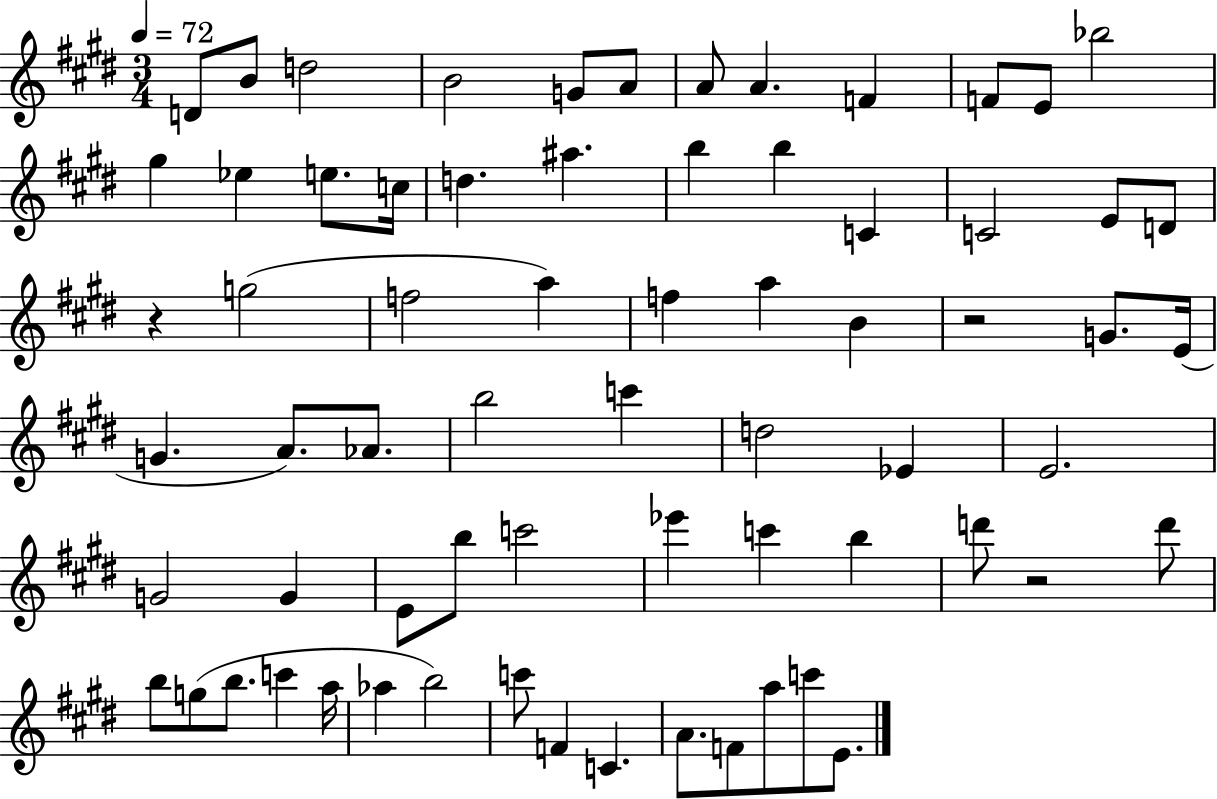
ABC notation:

X:1
T:
M:3/4
L:1/8
Q:1/4=72
K:E
=D B =d4 | B4 =G A | A A3 =F2 | =F E _b4 |
g2 _e2 =e3/2 =c/2 | =d3 ^a3 | b2 b2 =C2 | =C4 E =D |
z2 (=g4 | =f4 a2) | =f2 a2 B2 | z4 =G3/2 (E/2 |
=G3 A3/2) _A3/2 | b4 =c'2 | =d4 _E2 | E6 |
=G4 =G2 | E b =c'4 | _e'2 =c'2 b2 | =d' z4 =d' |
b (=g b3/2 =c'2 a/2 | _a2 b4) | =c' =F2 =C3 | A3/2 =F a =c' E3/2 |]